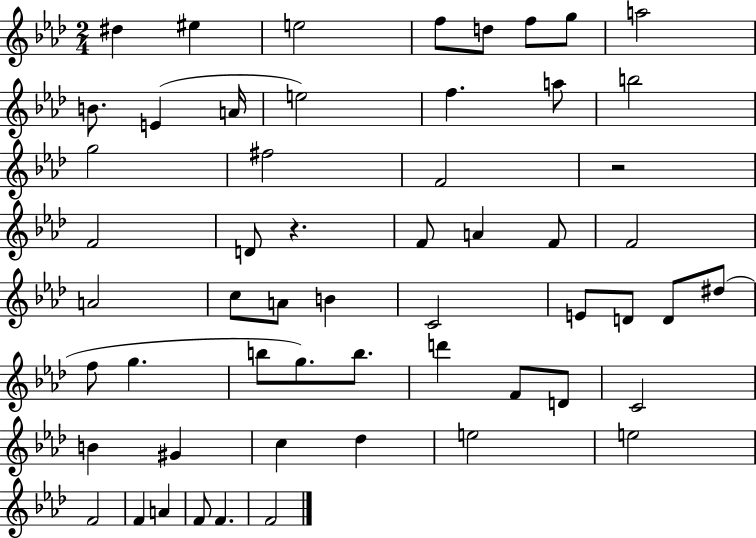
D#5/q E#5/q E5/h F5/e D5/e F5/e G5/e A5/h B4/e. E4/q A4/s E5/h F5/q. A5/e B5/h G5/h F#5/h F4/h R/h F4/h D4/e R/q. F4/e A4/q F4/e F4/h A4/h C5/e A4/e B4/q C4/h E4/e D4/e D4/e D#5/e F5/e G5/q. B5/e G5/e. B5/e. D6/q F4/e D4/e C4/h B4/q G#4/q C5/q Db5/q E5/h E5/h F4/h F4/q A4/q F4/e F4/q. F4/h